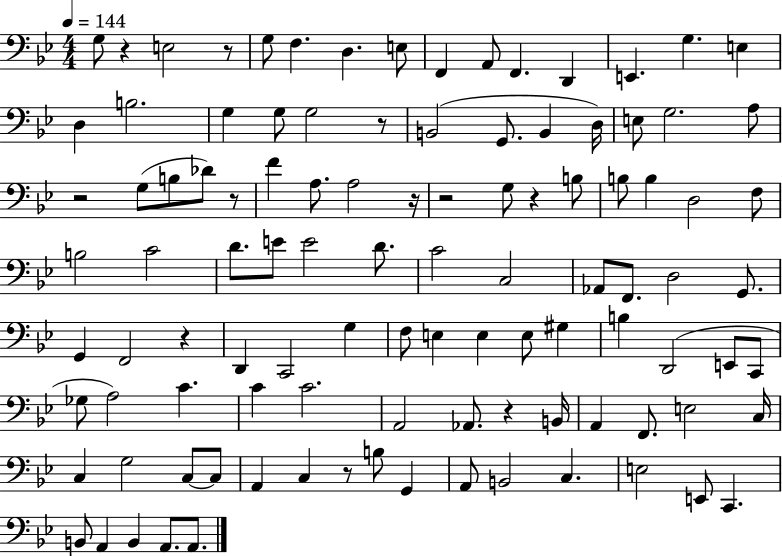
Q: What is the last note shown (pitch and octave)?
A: A2